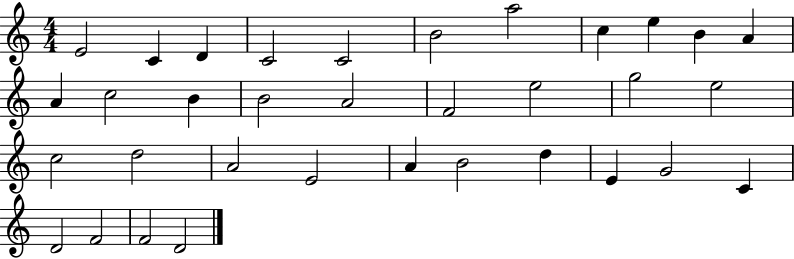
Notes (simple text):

E4/h C4/q D4/q C4/h C4/h B4/h A5/h C5/q E5/q B4/q A4/q A4/q C5/h B4/q B4/h A4/h F4/h E5/h G5/h E5/h C5/h D5/h A4/h E4/h A4/q B4/h D5/q E4/q G4/h C4/q D4/h F4/h F4/h D4/h